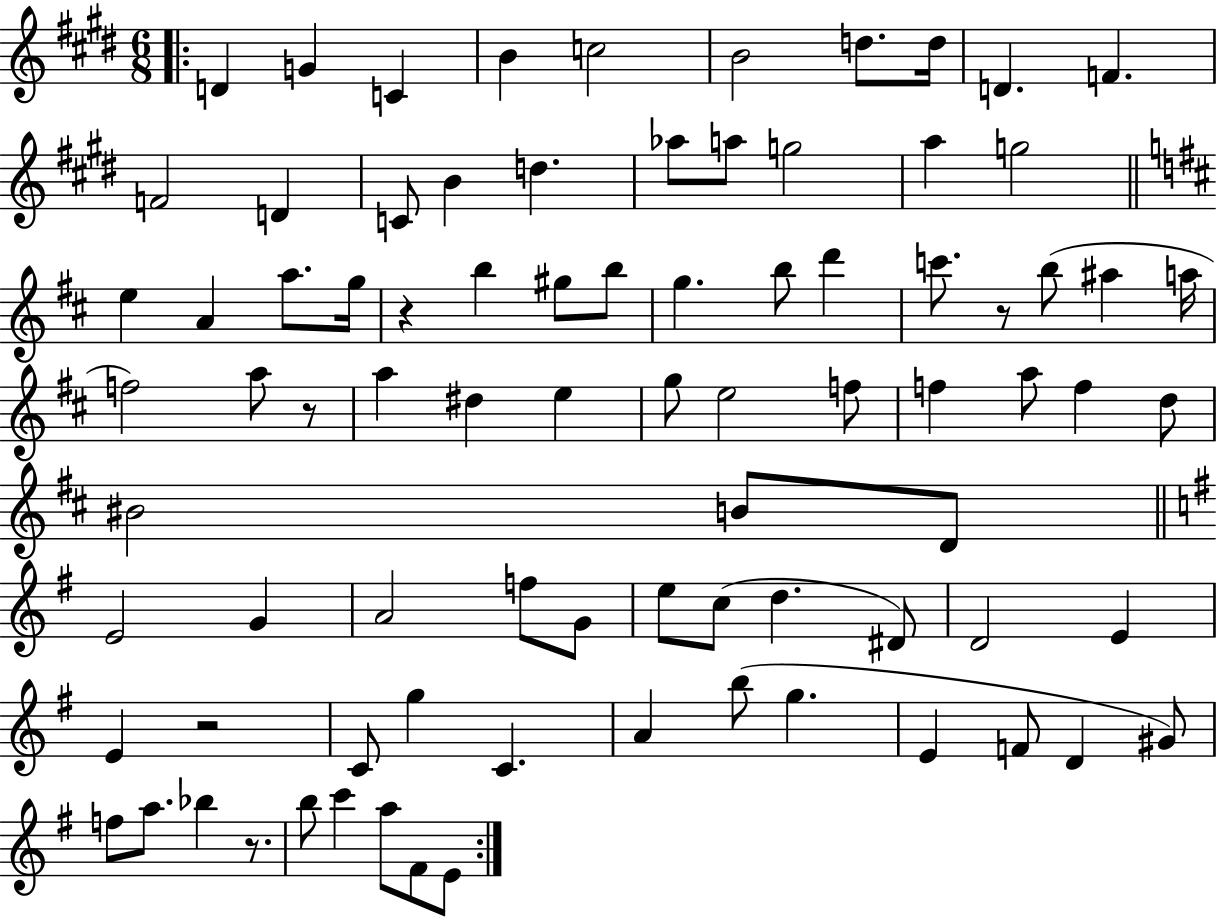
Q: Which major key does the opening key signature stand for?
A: E major